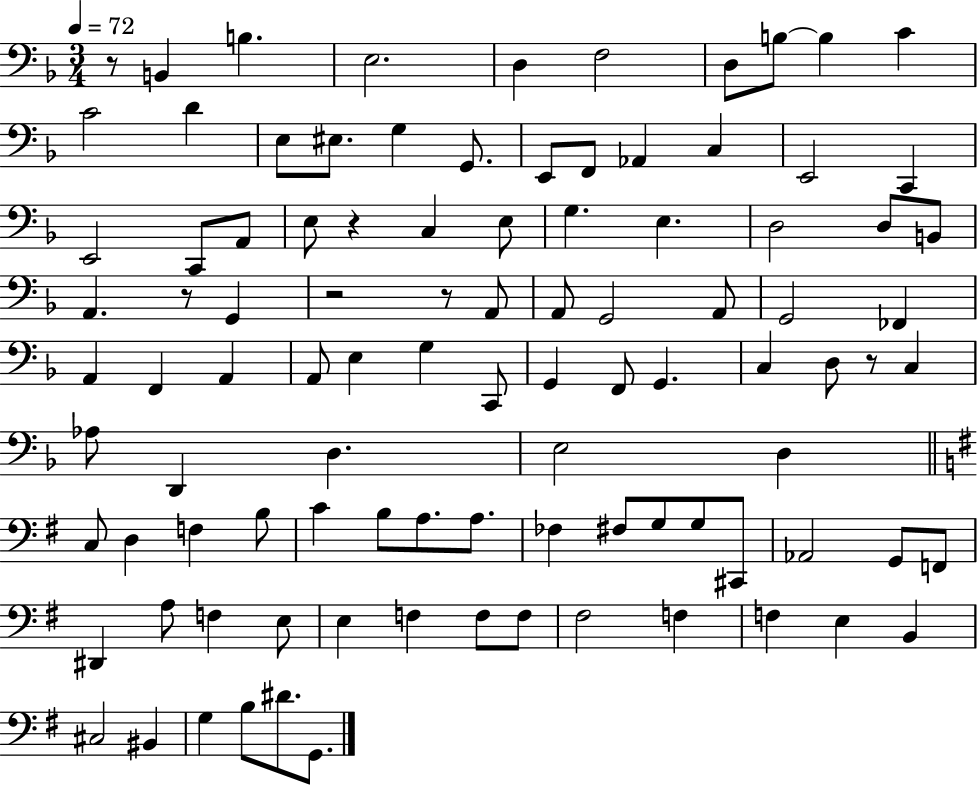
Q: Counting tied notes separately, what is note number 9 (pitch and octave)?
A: C4